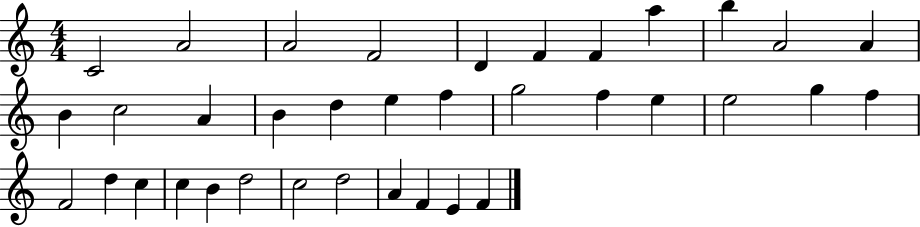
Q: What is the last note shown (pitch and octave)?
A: F4